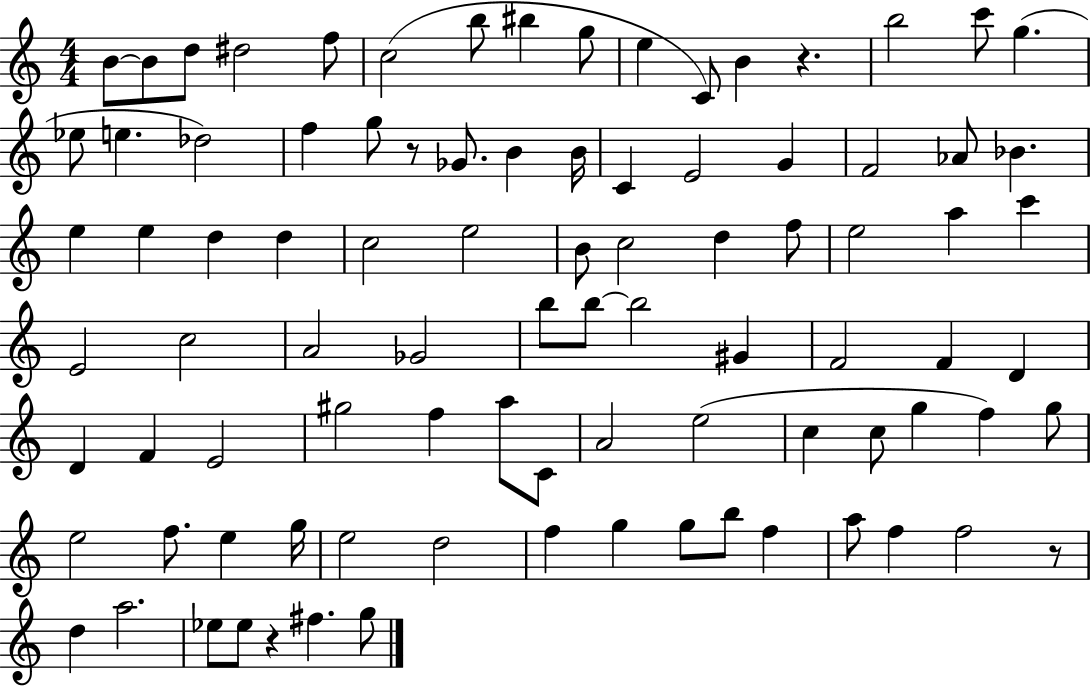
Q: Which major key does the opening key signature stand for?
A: C major